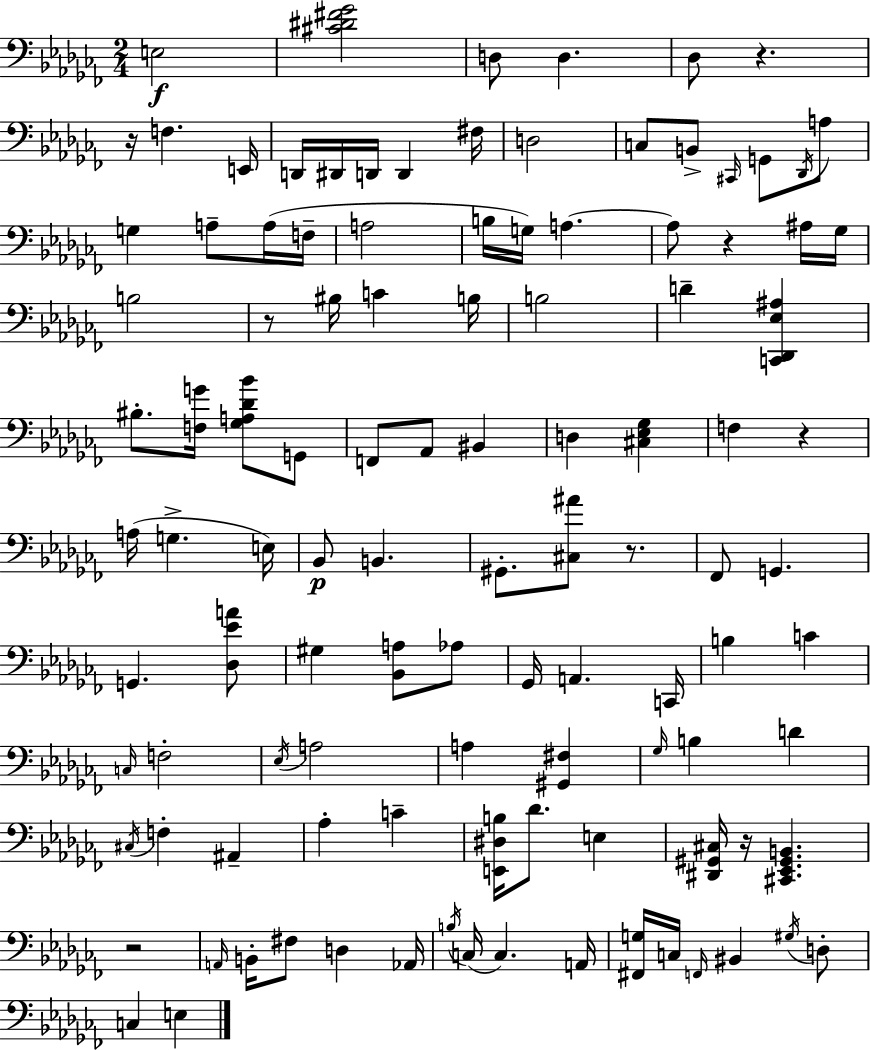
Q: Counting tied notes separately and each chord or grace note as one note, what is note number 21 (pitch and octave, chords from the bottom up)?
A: A3